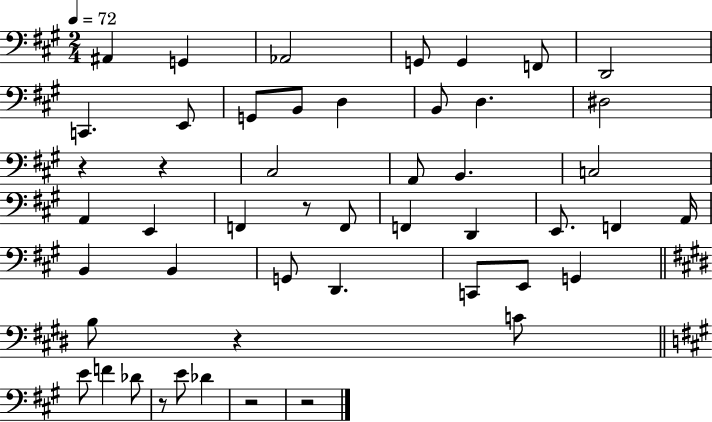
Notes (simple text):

A#2/q G2/q Ab2/h G2/e G2/q F2/e D2/h C2/q. E2/e G2/e B2/e D3/q B2/e D3/q. D#3/h R/q R/q C#3/h A2/e B2/q. C3/h A2/q E2/q F2/q R/e F2/e F2/q D2/q E2/e. F2/q A2/s B2/q B2/q G2/e D2/q. C2/e E2/e G2/q B3/e R/q C4/e E4/e F4/q Db4/e R/e E4/e Db4/q R/h R/h